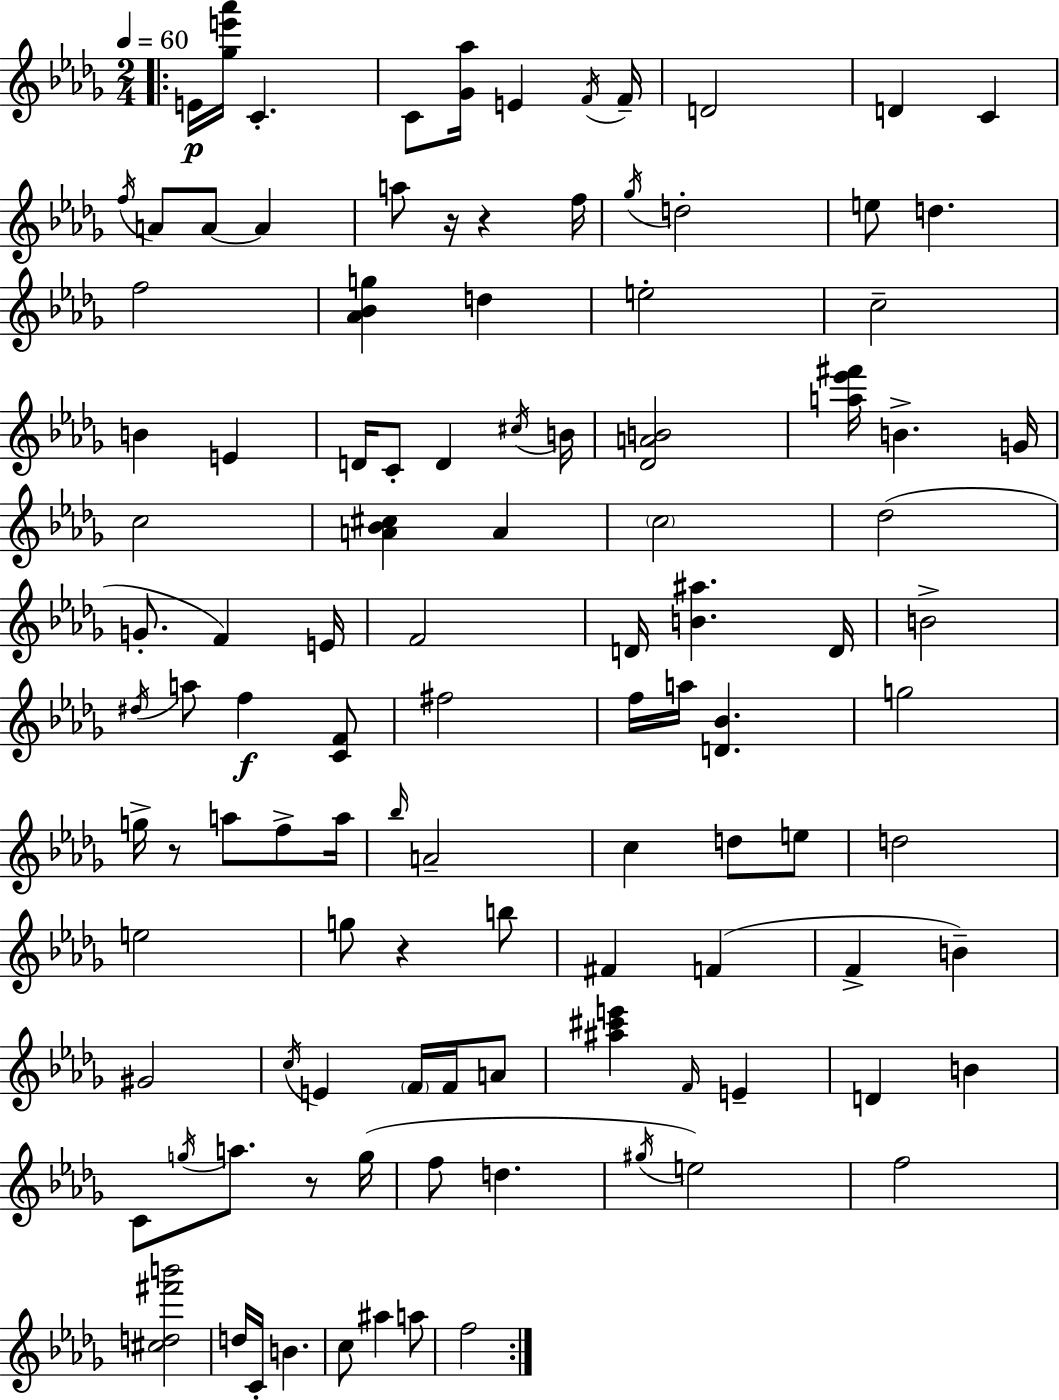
X:1
T:
M:2/4
L:1/8
Q:1/4=60
K:Bbm
|: !p!=E/2 [g=e'a']/2 .C3 | C [Ga]/2 =E2 {/F/2} !tenuto!F/2 | =D4 | =D2 C2 |
{/f/2} =A =A- =A2 | =a z/2 z2 f/2 | {/g/2} .=d4 | =e =d3 |
f4 | [AB=g]2 =d2 | .=e4 | !tenuto!c4 |
=B2 =E2 | =D/2 .C =D2 {/^c/2} =B/2 | [D=A=B]4 | [=ae'^f']/2 !accent!=B3 =G/2 |
c4 | [=AB^c]2 =A2 | c4 | (d4 |
.=G3/2 F2) =E/2 | F4 | =D/2 [=B^a]3 =D/2 | !accent!=B4 |
{/^d/2} =a !f!f2 [CF] | ^f4 | f/2 =a/2 [=DB]3 | =g4 |
!accent!=g/2 z =a !accent!f =a/2 | {b/2} !tenuto!=A4 | c2 =d =e | =d4 |
=e4 | =g z2 =b | ^F2 (=F2 | !accent!F2 !tenuto!=B2) |
^G4 | {/c/2} =E2 F/2 F/2 =A | [^a^c'=e']2 {F/2} !tenuto!=E2 | =D2 =B2 |
C {/=g/2} =a3/2 z (=g/2 | f =d3 | {/^g/2} =e4) | f4 |
[^c=d^f'=b']4 | =d/2 .C/2 =B3 | c ^a2 =a | f4 :|